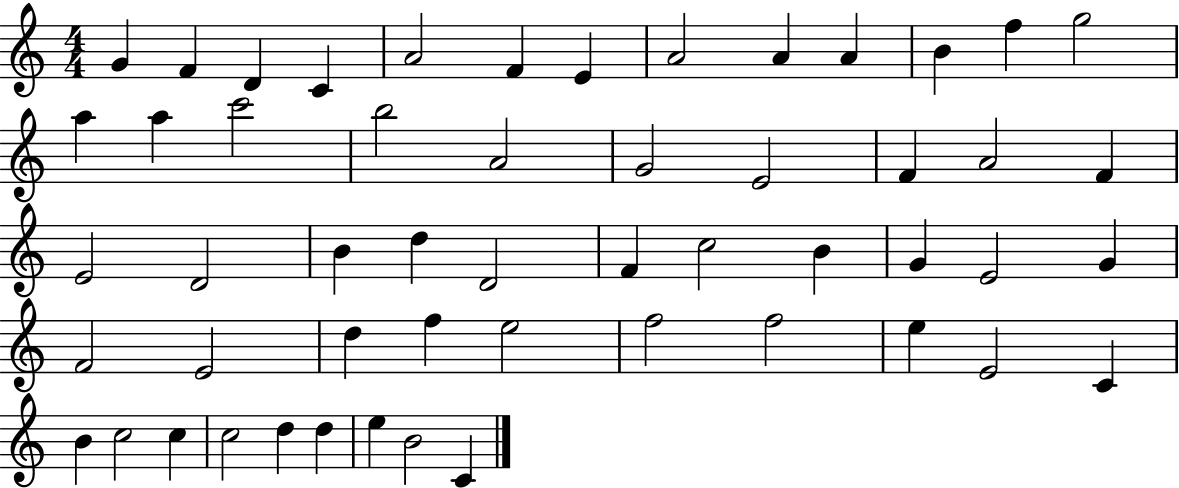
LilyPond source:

{
  \clef treble
  \numericTimeSignature
  \time 4/4
  \key c \major
  g'4 f'4 d'4 c'4 | a'2 f'4 e'4 | a'2 a'4 a'4 | b'4 f''4 g''2 | \break a''4 a''4 c'''2 | b''2 a'2 | g'2 e'2 | f'4 a'2 f'4 | \break e'2 d'2 | b'4 d''4 d'2 | f'4 c''2 b'4 | g'4 e'2 g'4 | \break f'2 e'2 | d''4 f''4 e''2 | f''2 f''2 | e''4 e'2 c'4 | \break b'4 c''2 c''4 | c''2 d''4 d''4 | e''4 b'2 c'4 | \bar "|."
}